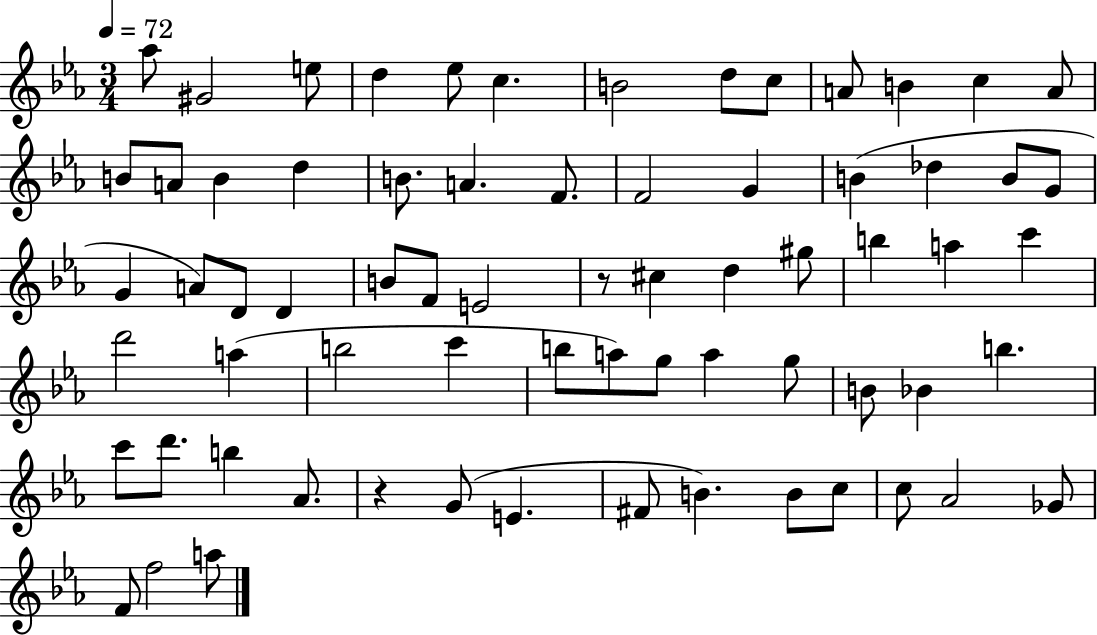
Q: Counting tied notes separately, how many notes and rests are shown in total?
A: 69